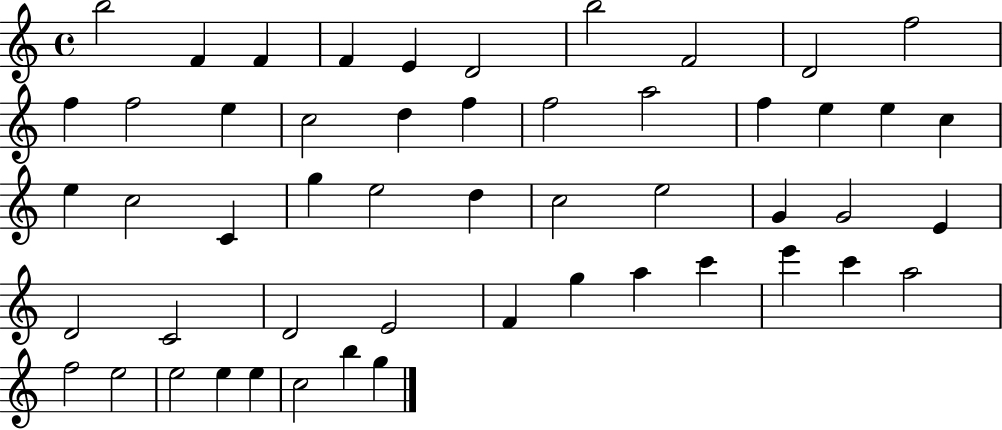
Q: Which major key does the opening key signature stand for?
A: C major